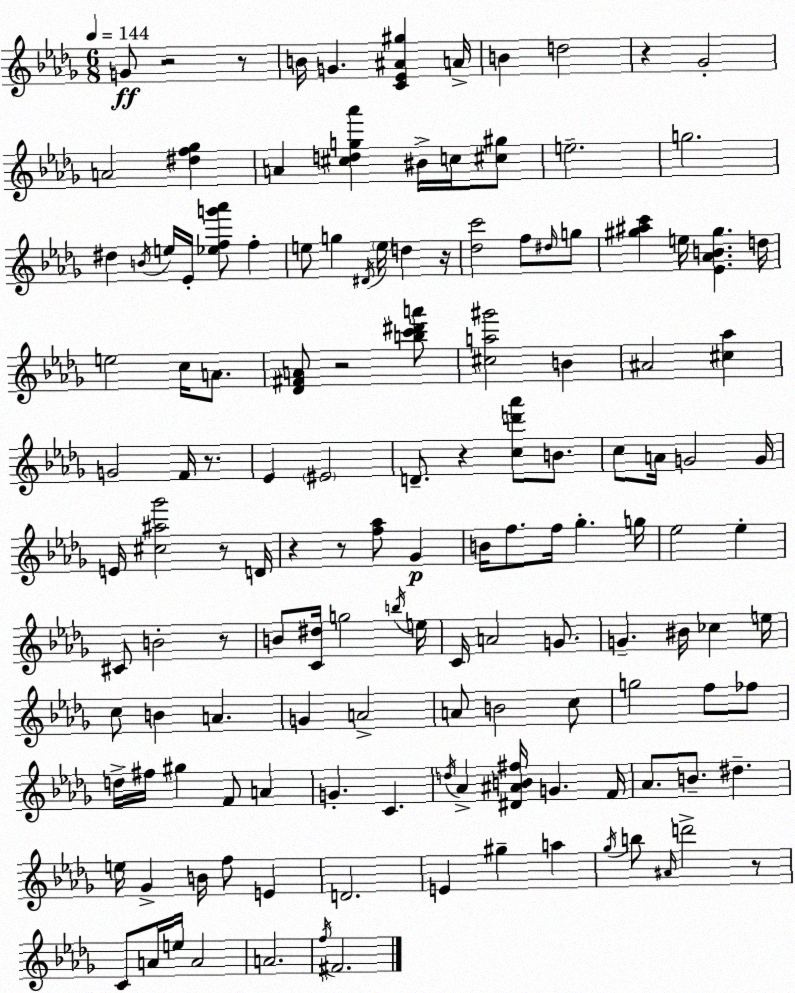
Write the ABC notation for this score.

X:1
T:
M:6/8
L:1/8
Q:1/4=144
K:Bbm
!ff!=G z4 z | =B/2 =G3 [CE^A^g]2 !accent!=A/2 | =B2 =d4 | z2 .G4 |
=A4 [^dfg]2 | =A2 [^c=d=g_a']2 !accent!^B/2 =c/2 [^c^g] | !tenuto!=e6 | =g6 |
^d2 {/=B/2} =e/2 ._E/2 [_ef=g'a'] .f2 | =e =g2 {/^D/2} =e/2 =d2 z/2 | [dc']4 f {^d/2} =g | [^g^ac']2 =e/2 [_E_A=B^g]3 =d/2 |
=e4 c/2 =A3/2 | [D^F=A] z4 [=bc'^d'=a'] | [^c=a^g']4 =B2 | ^A4 [^c_a]2 |
=G4 F/2 z3/2 | E2 ^E4 | !tenuto!=D3/2 z2 [c=d'a'] =B3/2 | c =A/2 =G4 =G/2 |
=E/2 [^c^ag']4 z =D/2 | z2 z [fa] !p!G2 | =B/2 f3/2 f/2 .g3 =g/2 | e4 .e2 |
^C .=B4 z | =B [C^d]/2 =g4 {/=b/2} =e/2 | C/2 =A4 =G3/2 | !tenuto!=G3 ^B/2 _c2 =e/2 |
c =B2 =A3 | =G2 !accent!=A4 | =A =B4 c | =g4 f _f |
!accent!=d/2 ^f/2 ^g2 =F =A2 | .=G3 C3 | {/=d/2} !accent!A2 [^D^A=B^f]/2 =G3 =F/2 | A3/2 !tenuto!=B3/2 !tenuto!^d3 |
=e/2 !accent!G2 =B/2 f =E2 | =D6 | =E2 !tenuto!^g2 =a2 | {/g/2} =b {^A/2} !accent!=d'4 z |
C =A/2 =e/2 =A4 | =A6 | {/f/2} ^F6 |]